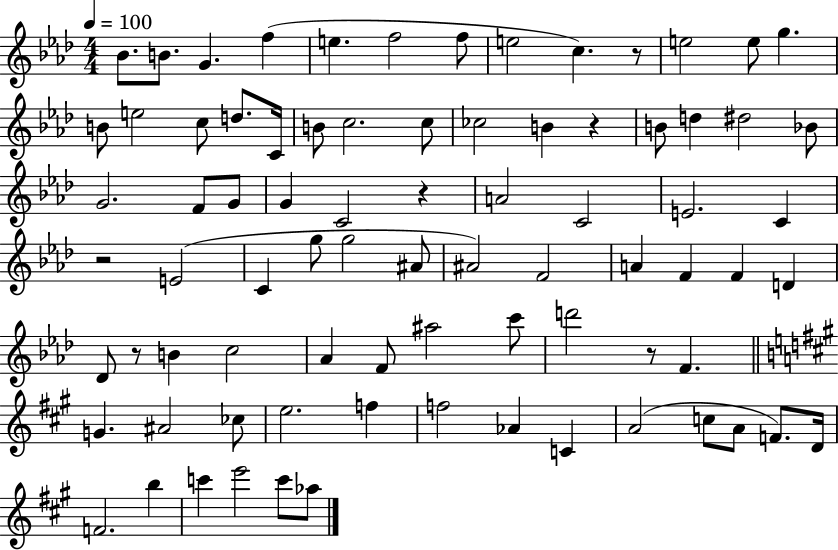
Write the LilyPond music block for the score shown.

{
  \clef treble
  \numericTimeSignature
  \time 4/4
  \key aes \major
  \tempo 4 = 100
  bes'8. b'8. g'4. f''4( | e''4. f''2 f''8 | e''2 c''4.) r8 | e''2 e''8 g''4. | \break b'8 e''2 c''8 d''8. c'16 | b'8 c''2. c''8 | ces''2 b'4 r4 | b'8 d''4 dis''2 bes'8 | \break g'2. f'8 g'8 | g'4 c'2 r4 | a'2 c'2 | e'2. c'4 | \break r2 e'2( | c'4 g''8 g''2 ais'8 | ais'2) f'2 | a'4 f'4 f'4 d'4 | \break des'8 r8 b'4 c''2 | aes'4 f'8 ais''2 c'''8 | d'''2 r8 f'4. | \bar "||" \break \key a \major g'4. ais'2 ces''8 | e''2. f''4 | f''2 aes'4 c'4 | a'2( c''8 a'8 f'8.) d'16 | \break f'2. b''4 | c'''4 e'''2 c'''8 aes''8 | \bar "|."
}